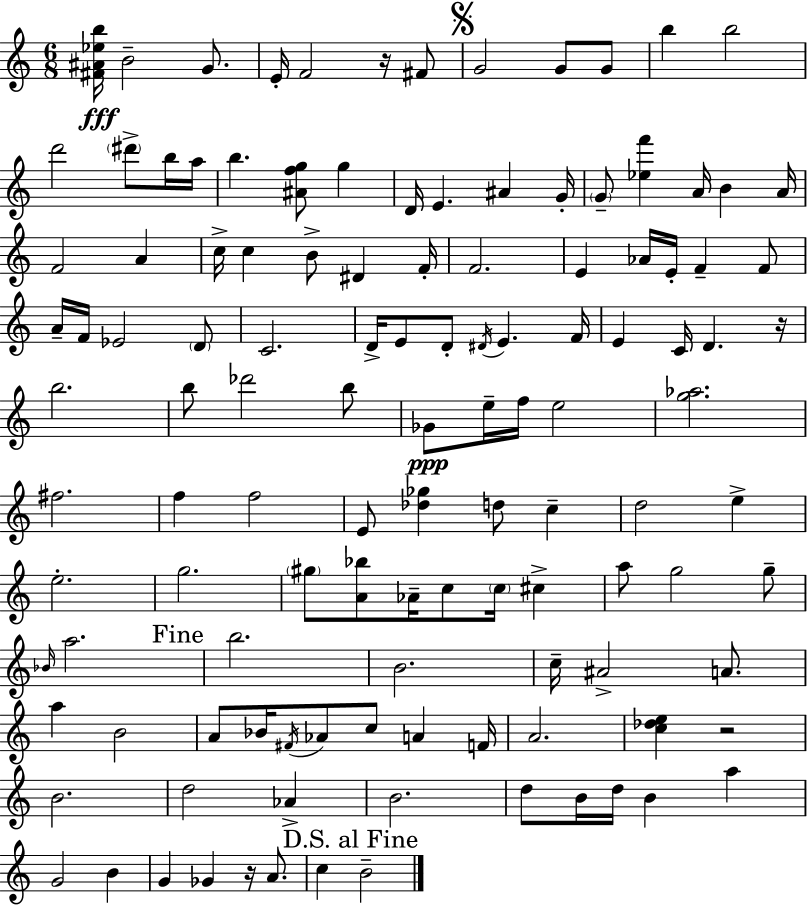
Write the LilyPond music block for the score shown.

{
  \clef treble
  \numericTimeSignature
  \time 6/8
  \key a \minor
  <fis' ais' ees'' b''>16\fff b'2-- g'8. | e'16-. f'2 r16 fis'8 | \mark \markup { \musicglyph "scripts.segno" } g'2 g'8 g'8 | b''4 b''2 | \break d'''2 \parenthesize dis'''8-> b''16 a''16 | b''4. <ais' f'' g''>8 g''4 | d'16 e'4. ais'4 g'16-. | \parenthesize g'8-- <ees'' f'''>4 a'16 b'4 a'16 | \break f'2 a'4 | c''16-> c''4 b'8-> dis'4 f'16-. | f'2. | e'4 aes'16 e'16-. f'4-- f'8 | \break a'16-- f'16 ees'2 \parenthesize d'8 | c'2. | d'16-> e'8 d'8-. \acciaccatura { dis'16 } e'4. f'16 | e'4 c'16 d'4. r16 | \break b''2. | b''8 des'''2 b''8 | ges'8\ppp e''16-- f''16 e''2 | <g'' aes''>2. | \break fis''2. | f''4 f''2 | e'8 <des'' ges''>4 d''8 c''4-- | d''2 e''4-> | \break e''2.-. | g''2. | \parenthesize gis''8 <a' bes''>8 aes'16-- c''8 \parenthesize c''16 cis''4-> | a''8 g''2 g''8-- | \break \grace { bes'16 } a''2. | \once \override Score.RehearsalMark.break-visibility = #begin-of-line-invisible \once \override Score.RehearsalMark.self-alignment-X = #RIGHT \mark "Fine" b''2. | b'2. | c''16-- ais'2-> a'8. | \break a''4 b'2 | a'8 bes'16 \acciaccatura { fis'16 } aes'8 c''8 a'4 f'16 | a'2. | <c'' des'' e''>4 r2 | \break b'2. | d''2 aes'4-> | b'2. | d''8 b'16 d''16 b'4 a''4 | \break g'2 b'4 | g'4 ges'4 r16 a'8. | c''4 b'2-- | \once \override Score.RehearsalMark.break-visibility = #begin-of-line-invisible \once \override Score.RehearsalMark.self-alignment-X = #RIGHT \mark "D.S. al Fine" \bar "|."
}